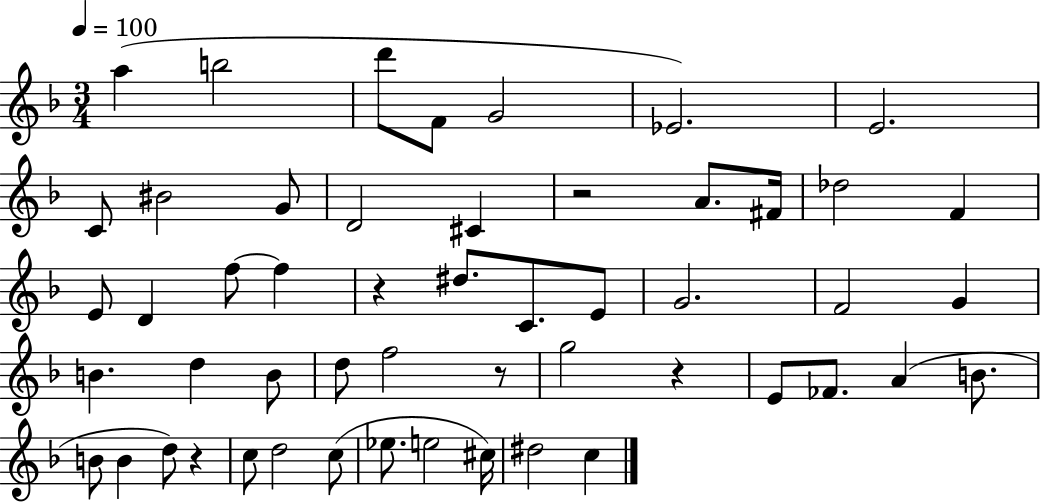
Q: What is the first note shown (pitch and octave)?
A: A5